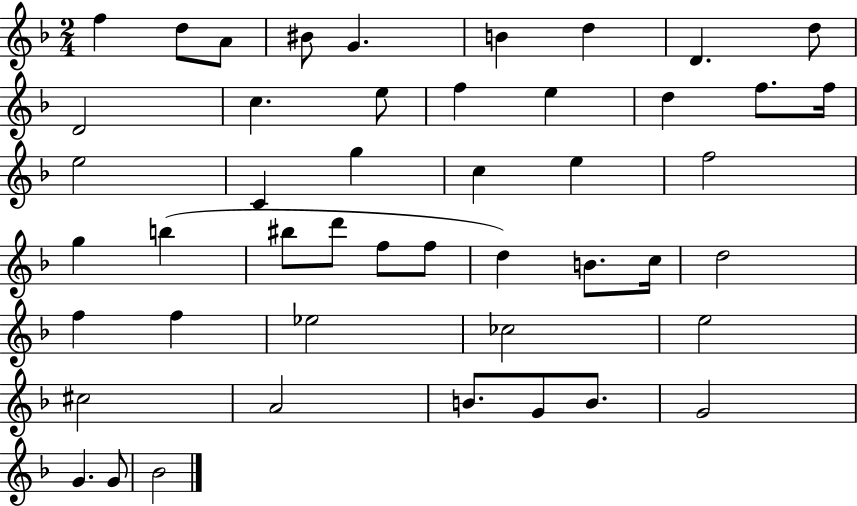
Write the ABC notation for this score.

X:1
T:
M:2/4
L:1/8
K:F
f2 d A | ^B G3 | =B2 d2 | D3 d |
D4 | c3 e | f2 e2 | d2 f3/2 f/2 |
e4 | C2 g2 | c2 e2 | f4 |
g2 (=b2 | ^b d' f f | d2) =B3/2 c/2 | d4 |
f2 f2 | _e4 | _c4 | e4 |
^c4 | A4 | =B3/2 G =B3/2 | G4 |
G3 G | B4 |]